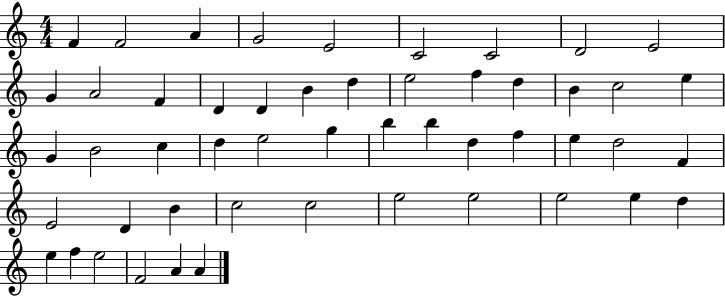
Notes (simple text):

F4/q F4/h A4/q G4/h E4/h C4/h C4/h D4/h E4/h G4/q A4/h F4/q D4/q D4/q B4/q D5/q E5/h F5/q D5/q B4/q C5/h E5/q G4/q B4/h C5/q D5/q E5/h G5/q B5/q B5/q D5/q F5/q E5/q D5/h F4/q E4/h D4/q B4/q C5/h C5/h E5/h E5/h E5/h E5/q D5/q E5/q F5/q E5/h F4/h A4/q A4/q